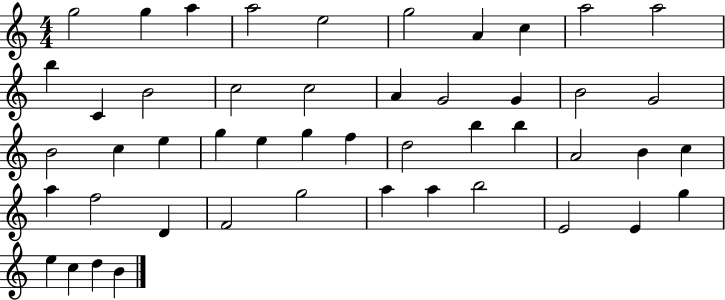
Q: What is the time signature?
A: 4/4